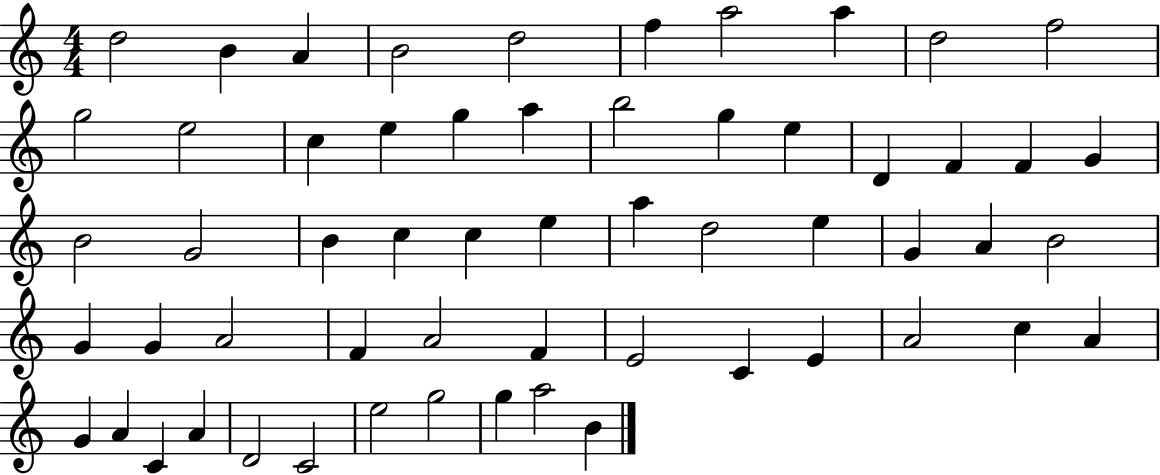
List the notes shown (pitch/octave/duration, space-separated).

D5/h B4/q A4/q B4/h D5/h F5/q A5/h A5/q D5/h F5/h G5/h E5/h C5/q E5/q G5/q A5/q B5/h G5/q E5/q D4/q F4/q F4/q G4/q B4/h G4/h B4/q C5/q C5/q E5/q A5/q D5/h E5/q G4/q A4/q B4/h G4/q G4/q A4/h F4/q A4/h F4/q E4/h C4/q E4/q A4/h C5/q A4/q G4/q A4/q C4/q A4/q D4/h C4/h E5/h G5/h G5/q A5/h B4/q